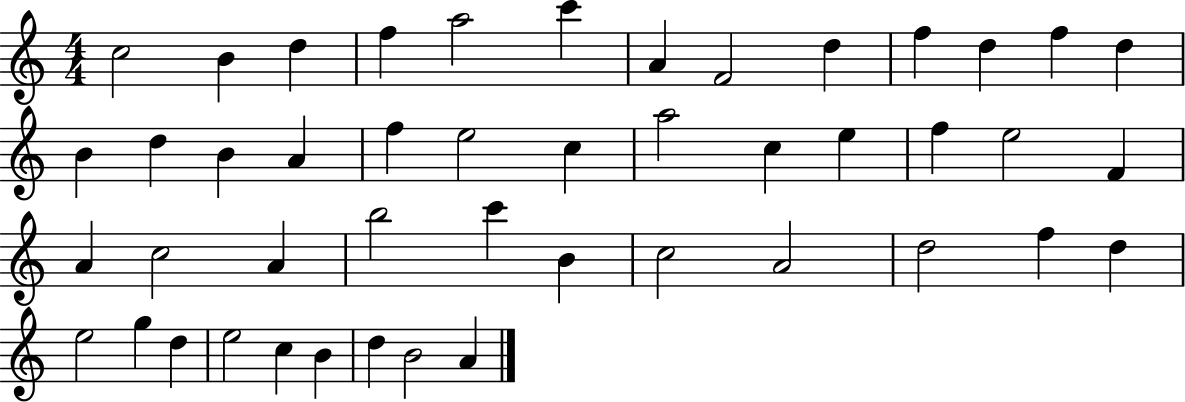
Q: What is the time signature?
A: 4/4